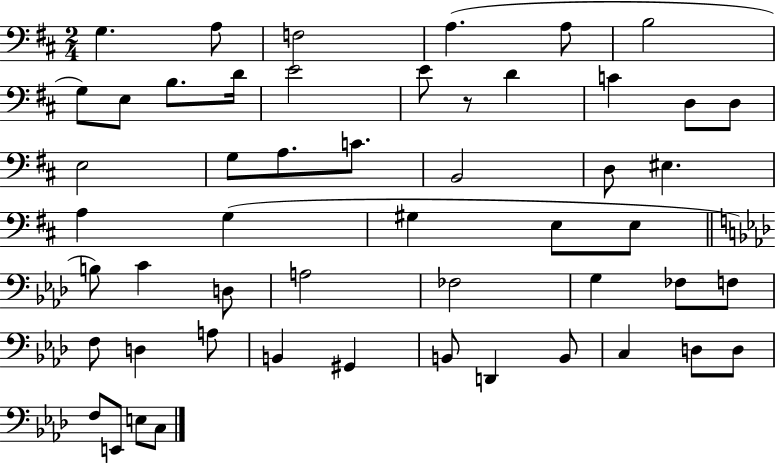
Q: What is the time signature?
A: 2/4